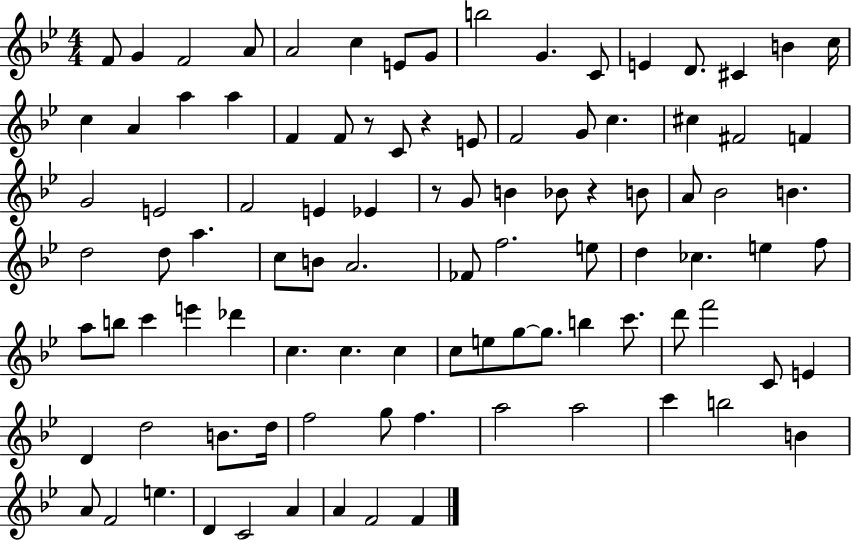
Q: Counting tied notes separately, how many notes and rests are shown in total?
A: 98